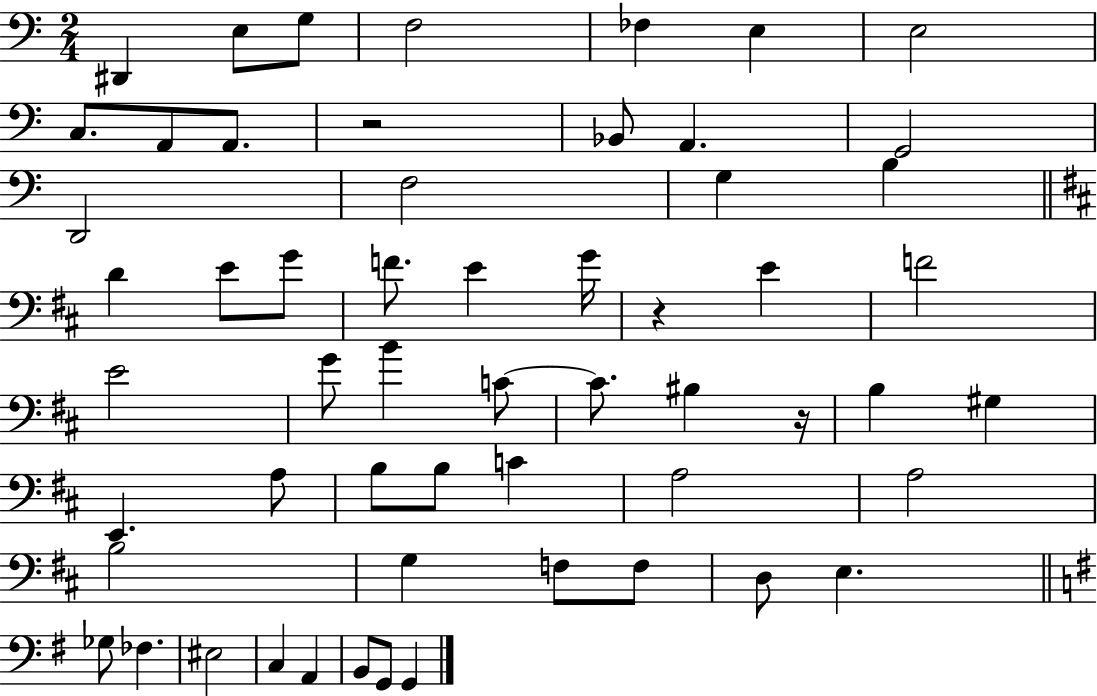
D#2/q E3/e G3/e F3/h Fb3/q E3/q E3/h C3/e. A2/e A2/e. R/h Bb2/e A2/q. G2/h D2/h F3/h G3/q B3/q D4/q E4/e G4/e F4/e. E4/q G4/s R/q E4/q F4/h E4/h G4/e B4/q C4/e C4/e. B#3/q R/s B3/q G#3/q E2/q. A3/e B3/e B3/e C4/q A3/h A3/h B3/h G3/q F3/e F3/e D3/e E3/q. Gb3/e Fb3/q. E#3/h C3/q A2/q B2/e G2/e G2/q